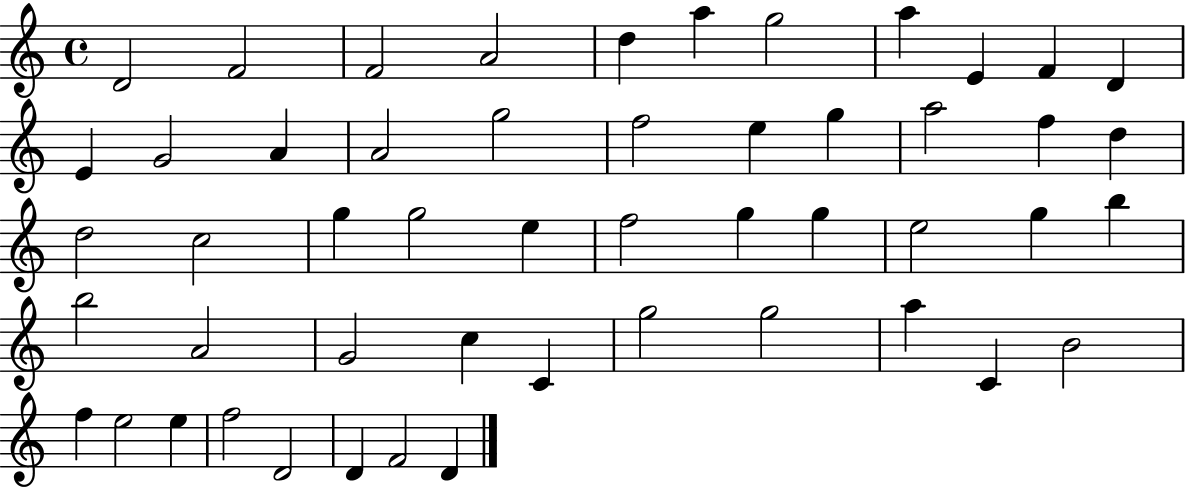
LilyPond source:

{
  \clef treble
  \time 4/4
  \defaultTimeSignature
  \key c \major
  d'2 f'2 | f'2 a'2 | d''4 a''4 g''2 | a''4 e'4 f'4 d'4 | \break e'4 g'2 a'4 | a'2 g''2 | f''2 e''4 g''4 | a''2 f''4 d''4 | \break d''2 c''2 | g''4 g''2 e''4 | f''2 g''4 g''4 | e''2 g''4 b''4 | \break b''2 a'2 | g'2 c''4 c'4 | g''2 g''2 | a''4 c'4 b'2 | \break f''4 e''2 e''4 | f''2 d'2 | d'4 f'2 d'4 | \bar "|."
}